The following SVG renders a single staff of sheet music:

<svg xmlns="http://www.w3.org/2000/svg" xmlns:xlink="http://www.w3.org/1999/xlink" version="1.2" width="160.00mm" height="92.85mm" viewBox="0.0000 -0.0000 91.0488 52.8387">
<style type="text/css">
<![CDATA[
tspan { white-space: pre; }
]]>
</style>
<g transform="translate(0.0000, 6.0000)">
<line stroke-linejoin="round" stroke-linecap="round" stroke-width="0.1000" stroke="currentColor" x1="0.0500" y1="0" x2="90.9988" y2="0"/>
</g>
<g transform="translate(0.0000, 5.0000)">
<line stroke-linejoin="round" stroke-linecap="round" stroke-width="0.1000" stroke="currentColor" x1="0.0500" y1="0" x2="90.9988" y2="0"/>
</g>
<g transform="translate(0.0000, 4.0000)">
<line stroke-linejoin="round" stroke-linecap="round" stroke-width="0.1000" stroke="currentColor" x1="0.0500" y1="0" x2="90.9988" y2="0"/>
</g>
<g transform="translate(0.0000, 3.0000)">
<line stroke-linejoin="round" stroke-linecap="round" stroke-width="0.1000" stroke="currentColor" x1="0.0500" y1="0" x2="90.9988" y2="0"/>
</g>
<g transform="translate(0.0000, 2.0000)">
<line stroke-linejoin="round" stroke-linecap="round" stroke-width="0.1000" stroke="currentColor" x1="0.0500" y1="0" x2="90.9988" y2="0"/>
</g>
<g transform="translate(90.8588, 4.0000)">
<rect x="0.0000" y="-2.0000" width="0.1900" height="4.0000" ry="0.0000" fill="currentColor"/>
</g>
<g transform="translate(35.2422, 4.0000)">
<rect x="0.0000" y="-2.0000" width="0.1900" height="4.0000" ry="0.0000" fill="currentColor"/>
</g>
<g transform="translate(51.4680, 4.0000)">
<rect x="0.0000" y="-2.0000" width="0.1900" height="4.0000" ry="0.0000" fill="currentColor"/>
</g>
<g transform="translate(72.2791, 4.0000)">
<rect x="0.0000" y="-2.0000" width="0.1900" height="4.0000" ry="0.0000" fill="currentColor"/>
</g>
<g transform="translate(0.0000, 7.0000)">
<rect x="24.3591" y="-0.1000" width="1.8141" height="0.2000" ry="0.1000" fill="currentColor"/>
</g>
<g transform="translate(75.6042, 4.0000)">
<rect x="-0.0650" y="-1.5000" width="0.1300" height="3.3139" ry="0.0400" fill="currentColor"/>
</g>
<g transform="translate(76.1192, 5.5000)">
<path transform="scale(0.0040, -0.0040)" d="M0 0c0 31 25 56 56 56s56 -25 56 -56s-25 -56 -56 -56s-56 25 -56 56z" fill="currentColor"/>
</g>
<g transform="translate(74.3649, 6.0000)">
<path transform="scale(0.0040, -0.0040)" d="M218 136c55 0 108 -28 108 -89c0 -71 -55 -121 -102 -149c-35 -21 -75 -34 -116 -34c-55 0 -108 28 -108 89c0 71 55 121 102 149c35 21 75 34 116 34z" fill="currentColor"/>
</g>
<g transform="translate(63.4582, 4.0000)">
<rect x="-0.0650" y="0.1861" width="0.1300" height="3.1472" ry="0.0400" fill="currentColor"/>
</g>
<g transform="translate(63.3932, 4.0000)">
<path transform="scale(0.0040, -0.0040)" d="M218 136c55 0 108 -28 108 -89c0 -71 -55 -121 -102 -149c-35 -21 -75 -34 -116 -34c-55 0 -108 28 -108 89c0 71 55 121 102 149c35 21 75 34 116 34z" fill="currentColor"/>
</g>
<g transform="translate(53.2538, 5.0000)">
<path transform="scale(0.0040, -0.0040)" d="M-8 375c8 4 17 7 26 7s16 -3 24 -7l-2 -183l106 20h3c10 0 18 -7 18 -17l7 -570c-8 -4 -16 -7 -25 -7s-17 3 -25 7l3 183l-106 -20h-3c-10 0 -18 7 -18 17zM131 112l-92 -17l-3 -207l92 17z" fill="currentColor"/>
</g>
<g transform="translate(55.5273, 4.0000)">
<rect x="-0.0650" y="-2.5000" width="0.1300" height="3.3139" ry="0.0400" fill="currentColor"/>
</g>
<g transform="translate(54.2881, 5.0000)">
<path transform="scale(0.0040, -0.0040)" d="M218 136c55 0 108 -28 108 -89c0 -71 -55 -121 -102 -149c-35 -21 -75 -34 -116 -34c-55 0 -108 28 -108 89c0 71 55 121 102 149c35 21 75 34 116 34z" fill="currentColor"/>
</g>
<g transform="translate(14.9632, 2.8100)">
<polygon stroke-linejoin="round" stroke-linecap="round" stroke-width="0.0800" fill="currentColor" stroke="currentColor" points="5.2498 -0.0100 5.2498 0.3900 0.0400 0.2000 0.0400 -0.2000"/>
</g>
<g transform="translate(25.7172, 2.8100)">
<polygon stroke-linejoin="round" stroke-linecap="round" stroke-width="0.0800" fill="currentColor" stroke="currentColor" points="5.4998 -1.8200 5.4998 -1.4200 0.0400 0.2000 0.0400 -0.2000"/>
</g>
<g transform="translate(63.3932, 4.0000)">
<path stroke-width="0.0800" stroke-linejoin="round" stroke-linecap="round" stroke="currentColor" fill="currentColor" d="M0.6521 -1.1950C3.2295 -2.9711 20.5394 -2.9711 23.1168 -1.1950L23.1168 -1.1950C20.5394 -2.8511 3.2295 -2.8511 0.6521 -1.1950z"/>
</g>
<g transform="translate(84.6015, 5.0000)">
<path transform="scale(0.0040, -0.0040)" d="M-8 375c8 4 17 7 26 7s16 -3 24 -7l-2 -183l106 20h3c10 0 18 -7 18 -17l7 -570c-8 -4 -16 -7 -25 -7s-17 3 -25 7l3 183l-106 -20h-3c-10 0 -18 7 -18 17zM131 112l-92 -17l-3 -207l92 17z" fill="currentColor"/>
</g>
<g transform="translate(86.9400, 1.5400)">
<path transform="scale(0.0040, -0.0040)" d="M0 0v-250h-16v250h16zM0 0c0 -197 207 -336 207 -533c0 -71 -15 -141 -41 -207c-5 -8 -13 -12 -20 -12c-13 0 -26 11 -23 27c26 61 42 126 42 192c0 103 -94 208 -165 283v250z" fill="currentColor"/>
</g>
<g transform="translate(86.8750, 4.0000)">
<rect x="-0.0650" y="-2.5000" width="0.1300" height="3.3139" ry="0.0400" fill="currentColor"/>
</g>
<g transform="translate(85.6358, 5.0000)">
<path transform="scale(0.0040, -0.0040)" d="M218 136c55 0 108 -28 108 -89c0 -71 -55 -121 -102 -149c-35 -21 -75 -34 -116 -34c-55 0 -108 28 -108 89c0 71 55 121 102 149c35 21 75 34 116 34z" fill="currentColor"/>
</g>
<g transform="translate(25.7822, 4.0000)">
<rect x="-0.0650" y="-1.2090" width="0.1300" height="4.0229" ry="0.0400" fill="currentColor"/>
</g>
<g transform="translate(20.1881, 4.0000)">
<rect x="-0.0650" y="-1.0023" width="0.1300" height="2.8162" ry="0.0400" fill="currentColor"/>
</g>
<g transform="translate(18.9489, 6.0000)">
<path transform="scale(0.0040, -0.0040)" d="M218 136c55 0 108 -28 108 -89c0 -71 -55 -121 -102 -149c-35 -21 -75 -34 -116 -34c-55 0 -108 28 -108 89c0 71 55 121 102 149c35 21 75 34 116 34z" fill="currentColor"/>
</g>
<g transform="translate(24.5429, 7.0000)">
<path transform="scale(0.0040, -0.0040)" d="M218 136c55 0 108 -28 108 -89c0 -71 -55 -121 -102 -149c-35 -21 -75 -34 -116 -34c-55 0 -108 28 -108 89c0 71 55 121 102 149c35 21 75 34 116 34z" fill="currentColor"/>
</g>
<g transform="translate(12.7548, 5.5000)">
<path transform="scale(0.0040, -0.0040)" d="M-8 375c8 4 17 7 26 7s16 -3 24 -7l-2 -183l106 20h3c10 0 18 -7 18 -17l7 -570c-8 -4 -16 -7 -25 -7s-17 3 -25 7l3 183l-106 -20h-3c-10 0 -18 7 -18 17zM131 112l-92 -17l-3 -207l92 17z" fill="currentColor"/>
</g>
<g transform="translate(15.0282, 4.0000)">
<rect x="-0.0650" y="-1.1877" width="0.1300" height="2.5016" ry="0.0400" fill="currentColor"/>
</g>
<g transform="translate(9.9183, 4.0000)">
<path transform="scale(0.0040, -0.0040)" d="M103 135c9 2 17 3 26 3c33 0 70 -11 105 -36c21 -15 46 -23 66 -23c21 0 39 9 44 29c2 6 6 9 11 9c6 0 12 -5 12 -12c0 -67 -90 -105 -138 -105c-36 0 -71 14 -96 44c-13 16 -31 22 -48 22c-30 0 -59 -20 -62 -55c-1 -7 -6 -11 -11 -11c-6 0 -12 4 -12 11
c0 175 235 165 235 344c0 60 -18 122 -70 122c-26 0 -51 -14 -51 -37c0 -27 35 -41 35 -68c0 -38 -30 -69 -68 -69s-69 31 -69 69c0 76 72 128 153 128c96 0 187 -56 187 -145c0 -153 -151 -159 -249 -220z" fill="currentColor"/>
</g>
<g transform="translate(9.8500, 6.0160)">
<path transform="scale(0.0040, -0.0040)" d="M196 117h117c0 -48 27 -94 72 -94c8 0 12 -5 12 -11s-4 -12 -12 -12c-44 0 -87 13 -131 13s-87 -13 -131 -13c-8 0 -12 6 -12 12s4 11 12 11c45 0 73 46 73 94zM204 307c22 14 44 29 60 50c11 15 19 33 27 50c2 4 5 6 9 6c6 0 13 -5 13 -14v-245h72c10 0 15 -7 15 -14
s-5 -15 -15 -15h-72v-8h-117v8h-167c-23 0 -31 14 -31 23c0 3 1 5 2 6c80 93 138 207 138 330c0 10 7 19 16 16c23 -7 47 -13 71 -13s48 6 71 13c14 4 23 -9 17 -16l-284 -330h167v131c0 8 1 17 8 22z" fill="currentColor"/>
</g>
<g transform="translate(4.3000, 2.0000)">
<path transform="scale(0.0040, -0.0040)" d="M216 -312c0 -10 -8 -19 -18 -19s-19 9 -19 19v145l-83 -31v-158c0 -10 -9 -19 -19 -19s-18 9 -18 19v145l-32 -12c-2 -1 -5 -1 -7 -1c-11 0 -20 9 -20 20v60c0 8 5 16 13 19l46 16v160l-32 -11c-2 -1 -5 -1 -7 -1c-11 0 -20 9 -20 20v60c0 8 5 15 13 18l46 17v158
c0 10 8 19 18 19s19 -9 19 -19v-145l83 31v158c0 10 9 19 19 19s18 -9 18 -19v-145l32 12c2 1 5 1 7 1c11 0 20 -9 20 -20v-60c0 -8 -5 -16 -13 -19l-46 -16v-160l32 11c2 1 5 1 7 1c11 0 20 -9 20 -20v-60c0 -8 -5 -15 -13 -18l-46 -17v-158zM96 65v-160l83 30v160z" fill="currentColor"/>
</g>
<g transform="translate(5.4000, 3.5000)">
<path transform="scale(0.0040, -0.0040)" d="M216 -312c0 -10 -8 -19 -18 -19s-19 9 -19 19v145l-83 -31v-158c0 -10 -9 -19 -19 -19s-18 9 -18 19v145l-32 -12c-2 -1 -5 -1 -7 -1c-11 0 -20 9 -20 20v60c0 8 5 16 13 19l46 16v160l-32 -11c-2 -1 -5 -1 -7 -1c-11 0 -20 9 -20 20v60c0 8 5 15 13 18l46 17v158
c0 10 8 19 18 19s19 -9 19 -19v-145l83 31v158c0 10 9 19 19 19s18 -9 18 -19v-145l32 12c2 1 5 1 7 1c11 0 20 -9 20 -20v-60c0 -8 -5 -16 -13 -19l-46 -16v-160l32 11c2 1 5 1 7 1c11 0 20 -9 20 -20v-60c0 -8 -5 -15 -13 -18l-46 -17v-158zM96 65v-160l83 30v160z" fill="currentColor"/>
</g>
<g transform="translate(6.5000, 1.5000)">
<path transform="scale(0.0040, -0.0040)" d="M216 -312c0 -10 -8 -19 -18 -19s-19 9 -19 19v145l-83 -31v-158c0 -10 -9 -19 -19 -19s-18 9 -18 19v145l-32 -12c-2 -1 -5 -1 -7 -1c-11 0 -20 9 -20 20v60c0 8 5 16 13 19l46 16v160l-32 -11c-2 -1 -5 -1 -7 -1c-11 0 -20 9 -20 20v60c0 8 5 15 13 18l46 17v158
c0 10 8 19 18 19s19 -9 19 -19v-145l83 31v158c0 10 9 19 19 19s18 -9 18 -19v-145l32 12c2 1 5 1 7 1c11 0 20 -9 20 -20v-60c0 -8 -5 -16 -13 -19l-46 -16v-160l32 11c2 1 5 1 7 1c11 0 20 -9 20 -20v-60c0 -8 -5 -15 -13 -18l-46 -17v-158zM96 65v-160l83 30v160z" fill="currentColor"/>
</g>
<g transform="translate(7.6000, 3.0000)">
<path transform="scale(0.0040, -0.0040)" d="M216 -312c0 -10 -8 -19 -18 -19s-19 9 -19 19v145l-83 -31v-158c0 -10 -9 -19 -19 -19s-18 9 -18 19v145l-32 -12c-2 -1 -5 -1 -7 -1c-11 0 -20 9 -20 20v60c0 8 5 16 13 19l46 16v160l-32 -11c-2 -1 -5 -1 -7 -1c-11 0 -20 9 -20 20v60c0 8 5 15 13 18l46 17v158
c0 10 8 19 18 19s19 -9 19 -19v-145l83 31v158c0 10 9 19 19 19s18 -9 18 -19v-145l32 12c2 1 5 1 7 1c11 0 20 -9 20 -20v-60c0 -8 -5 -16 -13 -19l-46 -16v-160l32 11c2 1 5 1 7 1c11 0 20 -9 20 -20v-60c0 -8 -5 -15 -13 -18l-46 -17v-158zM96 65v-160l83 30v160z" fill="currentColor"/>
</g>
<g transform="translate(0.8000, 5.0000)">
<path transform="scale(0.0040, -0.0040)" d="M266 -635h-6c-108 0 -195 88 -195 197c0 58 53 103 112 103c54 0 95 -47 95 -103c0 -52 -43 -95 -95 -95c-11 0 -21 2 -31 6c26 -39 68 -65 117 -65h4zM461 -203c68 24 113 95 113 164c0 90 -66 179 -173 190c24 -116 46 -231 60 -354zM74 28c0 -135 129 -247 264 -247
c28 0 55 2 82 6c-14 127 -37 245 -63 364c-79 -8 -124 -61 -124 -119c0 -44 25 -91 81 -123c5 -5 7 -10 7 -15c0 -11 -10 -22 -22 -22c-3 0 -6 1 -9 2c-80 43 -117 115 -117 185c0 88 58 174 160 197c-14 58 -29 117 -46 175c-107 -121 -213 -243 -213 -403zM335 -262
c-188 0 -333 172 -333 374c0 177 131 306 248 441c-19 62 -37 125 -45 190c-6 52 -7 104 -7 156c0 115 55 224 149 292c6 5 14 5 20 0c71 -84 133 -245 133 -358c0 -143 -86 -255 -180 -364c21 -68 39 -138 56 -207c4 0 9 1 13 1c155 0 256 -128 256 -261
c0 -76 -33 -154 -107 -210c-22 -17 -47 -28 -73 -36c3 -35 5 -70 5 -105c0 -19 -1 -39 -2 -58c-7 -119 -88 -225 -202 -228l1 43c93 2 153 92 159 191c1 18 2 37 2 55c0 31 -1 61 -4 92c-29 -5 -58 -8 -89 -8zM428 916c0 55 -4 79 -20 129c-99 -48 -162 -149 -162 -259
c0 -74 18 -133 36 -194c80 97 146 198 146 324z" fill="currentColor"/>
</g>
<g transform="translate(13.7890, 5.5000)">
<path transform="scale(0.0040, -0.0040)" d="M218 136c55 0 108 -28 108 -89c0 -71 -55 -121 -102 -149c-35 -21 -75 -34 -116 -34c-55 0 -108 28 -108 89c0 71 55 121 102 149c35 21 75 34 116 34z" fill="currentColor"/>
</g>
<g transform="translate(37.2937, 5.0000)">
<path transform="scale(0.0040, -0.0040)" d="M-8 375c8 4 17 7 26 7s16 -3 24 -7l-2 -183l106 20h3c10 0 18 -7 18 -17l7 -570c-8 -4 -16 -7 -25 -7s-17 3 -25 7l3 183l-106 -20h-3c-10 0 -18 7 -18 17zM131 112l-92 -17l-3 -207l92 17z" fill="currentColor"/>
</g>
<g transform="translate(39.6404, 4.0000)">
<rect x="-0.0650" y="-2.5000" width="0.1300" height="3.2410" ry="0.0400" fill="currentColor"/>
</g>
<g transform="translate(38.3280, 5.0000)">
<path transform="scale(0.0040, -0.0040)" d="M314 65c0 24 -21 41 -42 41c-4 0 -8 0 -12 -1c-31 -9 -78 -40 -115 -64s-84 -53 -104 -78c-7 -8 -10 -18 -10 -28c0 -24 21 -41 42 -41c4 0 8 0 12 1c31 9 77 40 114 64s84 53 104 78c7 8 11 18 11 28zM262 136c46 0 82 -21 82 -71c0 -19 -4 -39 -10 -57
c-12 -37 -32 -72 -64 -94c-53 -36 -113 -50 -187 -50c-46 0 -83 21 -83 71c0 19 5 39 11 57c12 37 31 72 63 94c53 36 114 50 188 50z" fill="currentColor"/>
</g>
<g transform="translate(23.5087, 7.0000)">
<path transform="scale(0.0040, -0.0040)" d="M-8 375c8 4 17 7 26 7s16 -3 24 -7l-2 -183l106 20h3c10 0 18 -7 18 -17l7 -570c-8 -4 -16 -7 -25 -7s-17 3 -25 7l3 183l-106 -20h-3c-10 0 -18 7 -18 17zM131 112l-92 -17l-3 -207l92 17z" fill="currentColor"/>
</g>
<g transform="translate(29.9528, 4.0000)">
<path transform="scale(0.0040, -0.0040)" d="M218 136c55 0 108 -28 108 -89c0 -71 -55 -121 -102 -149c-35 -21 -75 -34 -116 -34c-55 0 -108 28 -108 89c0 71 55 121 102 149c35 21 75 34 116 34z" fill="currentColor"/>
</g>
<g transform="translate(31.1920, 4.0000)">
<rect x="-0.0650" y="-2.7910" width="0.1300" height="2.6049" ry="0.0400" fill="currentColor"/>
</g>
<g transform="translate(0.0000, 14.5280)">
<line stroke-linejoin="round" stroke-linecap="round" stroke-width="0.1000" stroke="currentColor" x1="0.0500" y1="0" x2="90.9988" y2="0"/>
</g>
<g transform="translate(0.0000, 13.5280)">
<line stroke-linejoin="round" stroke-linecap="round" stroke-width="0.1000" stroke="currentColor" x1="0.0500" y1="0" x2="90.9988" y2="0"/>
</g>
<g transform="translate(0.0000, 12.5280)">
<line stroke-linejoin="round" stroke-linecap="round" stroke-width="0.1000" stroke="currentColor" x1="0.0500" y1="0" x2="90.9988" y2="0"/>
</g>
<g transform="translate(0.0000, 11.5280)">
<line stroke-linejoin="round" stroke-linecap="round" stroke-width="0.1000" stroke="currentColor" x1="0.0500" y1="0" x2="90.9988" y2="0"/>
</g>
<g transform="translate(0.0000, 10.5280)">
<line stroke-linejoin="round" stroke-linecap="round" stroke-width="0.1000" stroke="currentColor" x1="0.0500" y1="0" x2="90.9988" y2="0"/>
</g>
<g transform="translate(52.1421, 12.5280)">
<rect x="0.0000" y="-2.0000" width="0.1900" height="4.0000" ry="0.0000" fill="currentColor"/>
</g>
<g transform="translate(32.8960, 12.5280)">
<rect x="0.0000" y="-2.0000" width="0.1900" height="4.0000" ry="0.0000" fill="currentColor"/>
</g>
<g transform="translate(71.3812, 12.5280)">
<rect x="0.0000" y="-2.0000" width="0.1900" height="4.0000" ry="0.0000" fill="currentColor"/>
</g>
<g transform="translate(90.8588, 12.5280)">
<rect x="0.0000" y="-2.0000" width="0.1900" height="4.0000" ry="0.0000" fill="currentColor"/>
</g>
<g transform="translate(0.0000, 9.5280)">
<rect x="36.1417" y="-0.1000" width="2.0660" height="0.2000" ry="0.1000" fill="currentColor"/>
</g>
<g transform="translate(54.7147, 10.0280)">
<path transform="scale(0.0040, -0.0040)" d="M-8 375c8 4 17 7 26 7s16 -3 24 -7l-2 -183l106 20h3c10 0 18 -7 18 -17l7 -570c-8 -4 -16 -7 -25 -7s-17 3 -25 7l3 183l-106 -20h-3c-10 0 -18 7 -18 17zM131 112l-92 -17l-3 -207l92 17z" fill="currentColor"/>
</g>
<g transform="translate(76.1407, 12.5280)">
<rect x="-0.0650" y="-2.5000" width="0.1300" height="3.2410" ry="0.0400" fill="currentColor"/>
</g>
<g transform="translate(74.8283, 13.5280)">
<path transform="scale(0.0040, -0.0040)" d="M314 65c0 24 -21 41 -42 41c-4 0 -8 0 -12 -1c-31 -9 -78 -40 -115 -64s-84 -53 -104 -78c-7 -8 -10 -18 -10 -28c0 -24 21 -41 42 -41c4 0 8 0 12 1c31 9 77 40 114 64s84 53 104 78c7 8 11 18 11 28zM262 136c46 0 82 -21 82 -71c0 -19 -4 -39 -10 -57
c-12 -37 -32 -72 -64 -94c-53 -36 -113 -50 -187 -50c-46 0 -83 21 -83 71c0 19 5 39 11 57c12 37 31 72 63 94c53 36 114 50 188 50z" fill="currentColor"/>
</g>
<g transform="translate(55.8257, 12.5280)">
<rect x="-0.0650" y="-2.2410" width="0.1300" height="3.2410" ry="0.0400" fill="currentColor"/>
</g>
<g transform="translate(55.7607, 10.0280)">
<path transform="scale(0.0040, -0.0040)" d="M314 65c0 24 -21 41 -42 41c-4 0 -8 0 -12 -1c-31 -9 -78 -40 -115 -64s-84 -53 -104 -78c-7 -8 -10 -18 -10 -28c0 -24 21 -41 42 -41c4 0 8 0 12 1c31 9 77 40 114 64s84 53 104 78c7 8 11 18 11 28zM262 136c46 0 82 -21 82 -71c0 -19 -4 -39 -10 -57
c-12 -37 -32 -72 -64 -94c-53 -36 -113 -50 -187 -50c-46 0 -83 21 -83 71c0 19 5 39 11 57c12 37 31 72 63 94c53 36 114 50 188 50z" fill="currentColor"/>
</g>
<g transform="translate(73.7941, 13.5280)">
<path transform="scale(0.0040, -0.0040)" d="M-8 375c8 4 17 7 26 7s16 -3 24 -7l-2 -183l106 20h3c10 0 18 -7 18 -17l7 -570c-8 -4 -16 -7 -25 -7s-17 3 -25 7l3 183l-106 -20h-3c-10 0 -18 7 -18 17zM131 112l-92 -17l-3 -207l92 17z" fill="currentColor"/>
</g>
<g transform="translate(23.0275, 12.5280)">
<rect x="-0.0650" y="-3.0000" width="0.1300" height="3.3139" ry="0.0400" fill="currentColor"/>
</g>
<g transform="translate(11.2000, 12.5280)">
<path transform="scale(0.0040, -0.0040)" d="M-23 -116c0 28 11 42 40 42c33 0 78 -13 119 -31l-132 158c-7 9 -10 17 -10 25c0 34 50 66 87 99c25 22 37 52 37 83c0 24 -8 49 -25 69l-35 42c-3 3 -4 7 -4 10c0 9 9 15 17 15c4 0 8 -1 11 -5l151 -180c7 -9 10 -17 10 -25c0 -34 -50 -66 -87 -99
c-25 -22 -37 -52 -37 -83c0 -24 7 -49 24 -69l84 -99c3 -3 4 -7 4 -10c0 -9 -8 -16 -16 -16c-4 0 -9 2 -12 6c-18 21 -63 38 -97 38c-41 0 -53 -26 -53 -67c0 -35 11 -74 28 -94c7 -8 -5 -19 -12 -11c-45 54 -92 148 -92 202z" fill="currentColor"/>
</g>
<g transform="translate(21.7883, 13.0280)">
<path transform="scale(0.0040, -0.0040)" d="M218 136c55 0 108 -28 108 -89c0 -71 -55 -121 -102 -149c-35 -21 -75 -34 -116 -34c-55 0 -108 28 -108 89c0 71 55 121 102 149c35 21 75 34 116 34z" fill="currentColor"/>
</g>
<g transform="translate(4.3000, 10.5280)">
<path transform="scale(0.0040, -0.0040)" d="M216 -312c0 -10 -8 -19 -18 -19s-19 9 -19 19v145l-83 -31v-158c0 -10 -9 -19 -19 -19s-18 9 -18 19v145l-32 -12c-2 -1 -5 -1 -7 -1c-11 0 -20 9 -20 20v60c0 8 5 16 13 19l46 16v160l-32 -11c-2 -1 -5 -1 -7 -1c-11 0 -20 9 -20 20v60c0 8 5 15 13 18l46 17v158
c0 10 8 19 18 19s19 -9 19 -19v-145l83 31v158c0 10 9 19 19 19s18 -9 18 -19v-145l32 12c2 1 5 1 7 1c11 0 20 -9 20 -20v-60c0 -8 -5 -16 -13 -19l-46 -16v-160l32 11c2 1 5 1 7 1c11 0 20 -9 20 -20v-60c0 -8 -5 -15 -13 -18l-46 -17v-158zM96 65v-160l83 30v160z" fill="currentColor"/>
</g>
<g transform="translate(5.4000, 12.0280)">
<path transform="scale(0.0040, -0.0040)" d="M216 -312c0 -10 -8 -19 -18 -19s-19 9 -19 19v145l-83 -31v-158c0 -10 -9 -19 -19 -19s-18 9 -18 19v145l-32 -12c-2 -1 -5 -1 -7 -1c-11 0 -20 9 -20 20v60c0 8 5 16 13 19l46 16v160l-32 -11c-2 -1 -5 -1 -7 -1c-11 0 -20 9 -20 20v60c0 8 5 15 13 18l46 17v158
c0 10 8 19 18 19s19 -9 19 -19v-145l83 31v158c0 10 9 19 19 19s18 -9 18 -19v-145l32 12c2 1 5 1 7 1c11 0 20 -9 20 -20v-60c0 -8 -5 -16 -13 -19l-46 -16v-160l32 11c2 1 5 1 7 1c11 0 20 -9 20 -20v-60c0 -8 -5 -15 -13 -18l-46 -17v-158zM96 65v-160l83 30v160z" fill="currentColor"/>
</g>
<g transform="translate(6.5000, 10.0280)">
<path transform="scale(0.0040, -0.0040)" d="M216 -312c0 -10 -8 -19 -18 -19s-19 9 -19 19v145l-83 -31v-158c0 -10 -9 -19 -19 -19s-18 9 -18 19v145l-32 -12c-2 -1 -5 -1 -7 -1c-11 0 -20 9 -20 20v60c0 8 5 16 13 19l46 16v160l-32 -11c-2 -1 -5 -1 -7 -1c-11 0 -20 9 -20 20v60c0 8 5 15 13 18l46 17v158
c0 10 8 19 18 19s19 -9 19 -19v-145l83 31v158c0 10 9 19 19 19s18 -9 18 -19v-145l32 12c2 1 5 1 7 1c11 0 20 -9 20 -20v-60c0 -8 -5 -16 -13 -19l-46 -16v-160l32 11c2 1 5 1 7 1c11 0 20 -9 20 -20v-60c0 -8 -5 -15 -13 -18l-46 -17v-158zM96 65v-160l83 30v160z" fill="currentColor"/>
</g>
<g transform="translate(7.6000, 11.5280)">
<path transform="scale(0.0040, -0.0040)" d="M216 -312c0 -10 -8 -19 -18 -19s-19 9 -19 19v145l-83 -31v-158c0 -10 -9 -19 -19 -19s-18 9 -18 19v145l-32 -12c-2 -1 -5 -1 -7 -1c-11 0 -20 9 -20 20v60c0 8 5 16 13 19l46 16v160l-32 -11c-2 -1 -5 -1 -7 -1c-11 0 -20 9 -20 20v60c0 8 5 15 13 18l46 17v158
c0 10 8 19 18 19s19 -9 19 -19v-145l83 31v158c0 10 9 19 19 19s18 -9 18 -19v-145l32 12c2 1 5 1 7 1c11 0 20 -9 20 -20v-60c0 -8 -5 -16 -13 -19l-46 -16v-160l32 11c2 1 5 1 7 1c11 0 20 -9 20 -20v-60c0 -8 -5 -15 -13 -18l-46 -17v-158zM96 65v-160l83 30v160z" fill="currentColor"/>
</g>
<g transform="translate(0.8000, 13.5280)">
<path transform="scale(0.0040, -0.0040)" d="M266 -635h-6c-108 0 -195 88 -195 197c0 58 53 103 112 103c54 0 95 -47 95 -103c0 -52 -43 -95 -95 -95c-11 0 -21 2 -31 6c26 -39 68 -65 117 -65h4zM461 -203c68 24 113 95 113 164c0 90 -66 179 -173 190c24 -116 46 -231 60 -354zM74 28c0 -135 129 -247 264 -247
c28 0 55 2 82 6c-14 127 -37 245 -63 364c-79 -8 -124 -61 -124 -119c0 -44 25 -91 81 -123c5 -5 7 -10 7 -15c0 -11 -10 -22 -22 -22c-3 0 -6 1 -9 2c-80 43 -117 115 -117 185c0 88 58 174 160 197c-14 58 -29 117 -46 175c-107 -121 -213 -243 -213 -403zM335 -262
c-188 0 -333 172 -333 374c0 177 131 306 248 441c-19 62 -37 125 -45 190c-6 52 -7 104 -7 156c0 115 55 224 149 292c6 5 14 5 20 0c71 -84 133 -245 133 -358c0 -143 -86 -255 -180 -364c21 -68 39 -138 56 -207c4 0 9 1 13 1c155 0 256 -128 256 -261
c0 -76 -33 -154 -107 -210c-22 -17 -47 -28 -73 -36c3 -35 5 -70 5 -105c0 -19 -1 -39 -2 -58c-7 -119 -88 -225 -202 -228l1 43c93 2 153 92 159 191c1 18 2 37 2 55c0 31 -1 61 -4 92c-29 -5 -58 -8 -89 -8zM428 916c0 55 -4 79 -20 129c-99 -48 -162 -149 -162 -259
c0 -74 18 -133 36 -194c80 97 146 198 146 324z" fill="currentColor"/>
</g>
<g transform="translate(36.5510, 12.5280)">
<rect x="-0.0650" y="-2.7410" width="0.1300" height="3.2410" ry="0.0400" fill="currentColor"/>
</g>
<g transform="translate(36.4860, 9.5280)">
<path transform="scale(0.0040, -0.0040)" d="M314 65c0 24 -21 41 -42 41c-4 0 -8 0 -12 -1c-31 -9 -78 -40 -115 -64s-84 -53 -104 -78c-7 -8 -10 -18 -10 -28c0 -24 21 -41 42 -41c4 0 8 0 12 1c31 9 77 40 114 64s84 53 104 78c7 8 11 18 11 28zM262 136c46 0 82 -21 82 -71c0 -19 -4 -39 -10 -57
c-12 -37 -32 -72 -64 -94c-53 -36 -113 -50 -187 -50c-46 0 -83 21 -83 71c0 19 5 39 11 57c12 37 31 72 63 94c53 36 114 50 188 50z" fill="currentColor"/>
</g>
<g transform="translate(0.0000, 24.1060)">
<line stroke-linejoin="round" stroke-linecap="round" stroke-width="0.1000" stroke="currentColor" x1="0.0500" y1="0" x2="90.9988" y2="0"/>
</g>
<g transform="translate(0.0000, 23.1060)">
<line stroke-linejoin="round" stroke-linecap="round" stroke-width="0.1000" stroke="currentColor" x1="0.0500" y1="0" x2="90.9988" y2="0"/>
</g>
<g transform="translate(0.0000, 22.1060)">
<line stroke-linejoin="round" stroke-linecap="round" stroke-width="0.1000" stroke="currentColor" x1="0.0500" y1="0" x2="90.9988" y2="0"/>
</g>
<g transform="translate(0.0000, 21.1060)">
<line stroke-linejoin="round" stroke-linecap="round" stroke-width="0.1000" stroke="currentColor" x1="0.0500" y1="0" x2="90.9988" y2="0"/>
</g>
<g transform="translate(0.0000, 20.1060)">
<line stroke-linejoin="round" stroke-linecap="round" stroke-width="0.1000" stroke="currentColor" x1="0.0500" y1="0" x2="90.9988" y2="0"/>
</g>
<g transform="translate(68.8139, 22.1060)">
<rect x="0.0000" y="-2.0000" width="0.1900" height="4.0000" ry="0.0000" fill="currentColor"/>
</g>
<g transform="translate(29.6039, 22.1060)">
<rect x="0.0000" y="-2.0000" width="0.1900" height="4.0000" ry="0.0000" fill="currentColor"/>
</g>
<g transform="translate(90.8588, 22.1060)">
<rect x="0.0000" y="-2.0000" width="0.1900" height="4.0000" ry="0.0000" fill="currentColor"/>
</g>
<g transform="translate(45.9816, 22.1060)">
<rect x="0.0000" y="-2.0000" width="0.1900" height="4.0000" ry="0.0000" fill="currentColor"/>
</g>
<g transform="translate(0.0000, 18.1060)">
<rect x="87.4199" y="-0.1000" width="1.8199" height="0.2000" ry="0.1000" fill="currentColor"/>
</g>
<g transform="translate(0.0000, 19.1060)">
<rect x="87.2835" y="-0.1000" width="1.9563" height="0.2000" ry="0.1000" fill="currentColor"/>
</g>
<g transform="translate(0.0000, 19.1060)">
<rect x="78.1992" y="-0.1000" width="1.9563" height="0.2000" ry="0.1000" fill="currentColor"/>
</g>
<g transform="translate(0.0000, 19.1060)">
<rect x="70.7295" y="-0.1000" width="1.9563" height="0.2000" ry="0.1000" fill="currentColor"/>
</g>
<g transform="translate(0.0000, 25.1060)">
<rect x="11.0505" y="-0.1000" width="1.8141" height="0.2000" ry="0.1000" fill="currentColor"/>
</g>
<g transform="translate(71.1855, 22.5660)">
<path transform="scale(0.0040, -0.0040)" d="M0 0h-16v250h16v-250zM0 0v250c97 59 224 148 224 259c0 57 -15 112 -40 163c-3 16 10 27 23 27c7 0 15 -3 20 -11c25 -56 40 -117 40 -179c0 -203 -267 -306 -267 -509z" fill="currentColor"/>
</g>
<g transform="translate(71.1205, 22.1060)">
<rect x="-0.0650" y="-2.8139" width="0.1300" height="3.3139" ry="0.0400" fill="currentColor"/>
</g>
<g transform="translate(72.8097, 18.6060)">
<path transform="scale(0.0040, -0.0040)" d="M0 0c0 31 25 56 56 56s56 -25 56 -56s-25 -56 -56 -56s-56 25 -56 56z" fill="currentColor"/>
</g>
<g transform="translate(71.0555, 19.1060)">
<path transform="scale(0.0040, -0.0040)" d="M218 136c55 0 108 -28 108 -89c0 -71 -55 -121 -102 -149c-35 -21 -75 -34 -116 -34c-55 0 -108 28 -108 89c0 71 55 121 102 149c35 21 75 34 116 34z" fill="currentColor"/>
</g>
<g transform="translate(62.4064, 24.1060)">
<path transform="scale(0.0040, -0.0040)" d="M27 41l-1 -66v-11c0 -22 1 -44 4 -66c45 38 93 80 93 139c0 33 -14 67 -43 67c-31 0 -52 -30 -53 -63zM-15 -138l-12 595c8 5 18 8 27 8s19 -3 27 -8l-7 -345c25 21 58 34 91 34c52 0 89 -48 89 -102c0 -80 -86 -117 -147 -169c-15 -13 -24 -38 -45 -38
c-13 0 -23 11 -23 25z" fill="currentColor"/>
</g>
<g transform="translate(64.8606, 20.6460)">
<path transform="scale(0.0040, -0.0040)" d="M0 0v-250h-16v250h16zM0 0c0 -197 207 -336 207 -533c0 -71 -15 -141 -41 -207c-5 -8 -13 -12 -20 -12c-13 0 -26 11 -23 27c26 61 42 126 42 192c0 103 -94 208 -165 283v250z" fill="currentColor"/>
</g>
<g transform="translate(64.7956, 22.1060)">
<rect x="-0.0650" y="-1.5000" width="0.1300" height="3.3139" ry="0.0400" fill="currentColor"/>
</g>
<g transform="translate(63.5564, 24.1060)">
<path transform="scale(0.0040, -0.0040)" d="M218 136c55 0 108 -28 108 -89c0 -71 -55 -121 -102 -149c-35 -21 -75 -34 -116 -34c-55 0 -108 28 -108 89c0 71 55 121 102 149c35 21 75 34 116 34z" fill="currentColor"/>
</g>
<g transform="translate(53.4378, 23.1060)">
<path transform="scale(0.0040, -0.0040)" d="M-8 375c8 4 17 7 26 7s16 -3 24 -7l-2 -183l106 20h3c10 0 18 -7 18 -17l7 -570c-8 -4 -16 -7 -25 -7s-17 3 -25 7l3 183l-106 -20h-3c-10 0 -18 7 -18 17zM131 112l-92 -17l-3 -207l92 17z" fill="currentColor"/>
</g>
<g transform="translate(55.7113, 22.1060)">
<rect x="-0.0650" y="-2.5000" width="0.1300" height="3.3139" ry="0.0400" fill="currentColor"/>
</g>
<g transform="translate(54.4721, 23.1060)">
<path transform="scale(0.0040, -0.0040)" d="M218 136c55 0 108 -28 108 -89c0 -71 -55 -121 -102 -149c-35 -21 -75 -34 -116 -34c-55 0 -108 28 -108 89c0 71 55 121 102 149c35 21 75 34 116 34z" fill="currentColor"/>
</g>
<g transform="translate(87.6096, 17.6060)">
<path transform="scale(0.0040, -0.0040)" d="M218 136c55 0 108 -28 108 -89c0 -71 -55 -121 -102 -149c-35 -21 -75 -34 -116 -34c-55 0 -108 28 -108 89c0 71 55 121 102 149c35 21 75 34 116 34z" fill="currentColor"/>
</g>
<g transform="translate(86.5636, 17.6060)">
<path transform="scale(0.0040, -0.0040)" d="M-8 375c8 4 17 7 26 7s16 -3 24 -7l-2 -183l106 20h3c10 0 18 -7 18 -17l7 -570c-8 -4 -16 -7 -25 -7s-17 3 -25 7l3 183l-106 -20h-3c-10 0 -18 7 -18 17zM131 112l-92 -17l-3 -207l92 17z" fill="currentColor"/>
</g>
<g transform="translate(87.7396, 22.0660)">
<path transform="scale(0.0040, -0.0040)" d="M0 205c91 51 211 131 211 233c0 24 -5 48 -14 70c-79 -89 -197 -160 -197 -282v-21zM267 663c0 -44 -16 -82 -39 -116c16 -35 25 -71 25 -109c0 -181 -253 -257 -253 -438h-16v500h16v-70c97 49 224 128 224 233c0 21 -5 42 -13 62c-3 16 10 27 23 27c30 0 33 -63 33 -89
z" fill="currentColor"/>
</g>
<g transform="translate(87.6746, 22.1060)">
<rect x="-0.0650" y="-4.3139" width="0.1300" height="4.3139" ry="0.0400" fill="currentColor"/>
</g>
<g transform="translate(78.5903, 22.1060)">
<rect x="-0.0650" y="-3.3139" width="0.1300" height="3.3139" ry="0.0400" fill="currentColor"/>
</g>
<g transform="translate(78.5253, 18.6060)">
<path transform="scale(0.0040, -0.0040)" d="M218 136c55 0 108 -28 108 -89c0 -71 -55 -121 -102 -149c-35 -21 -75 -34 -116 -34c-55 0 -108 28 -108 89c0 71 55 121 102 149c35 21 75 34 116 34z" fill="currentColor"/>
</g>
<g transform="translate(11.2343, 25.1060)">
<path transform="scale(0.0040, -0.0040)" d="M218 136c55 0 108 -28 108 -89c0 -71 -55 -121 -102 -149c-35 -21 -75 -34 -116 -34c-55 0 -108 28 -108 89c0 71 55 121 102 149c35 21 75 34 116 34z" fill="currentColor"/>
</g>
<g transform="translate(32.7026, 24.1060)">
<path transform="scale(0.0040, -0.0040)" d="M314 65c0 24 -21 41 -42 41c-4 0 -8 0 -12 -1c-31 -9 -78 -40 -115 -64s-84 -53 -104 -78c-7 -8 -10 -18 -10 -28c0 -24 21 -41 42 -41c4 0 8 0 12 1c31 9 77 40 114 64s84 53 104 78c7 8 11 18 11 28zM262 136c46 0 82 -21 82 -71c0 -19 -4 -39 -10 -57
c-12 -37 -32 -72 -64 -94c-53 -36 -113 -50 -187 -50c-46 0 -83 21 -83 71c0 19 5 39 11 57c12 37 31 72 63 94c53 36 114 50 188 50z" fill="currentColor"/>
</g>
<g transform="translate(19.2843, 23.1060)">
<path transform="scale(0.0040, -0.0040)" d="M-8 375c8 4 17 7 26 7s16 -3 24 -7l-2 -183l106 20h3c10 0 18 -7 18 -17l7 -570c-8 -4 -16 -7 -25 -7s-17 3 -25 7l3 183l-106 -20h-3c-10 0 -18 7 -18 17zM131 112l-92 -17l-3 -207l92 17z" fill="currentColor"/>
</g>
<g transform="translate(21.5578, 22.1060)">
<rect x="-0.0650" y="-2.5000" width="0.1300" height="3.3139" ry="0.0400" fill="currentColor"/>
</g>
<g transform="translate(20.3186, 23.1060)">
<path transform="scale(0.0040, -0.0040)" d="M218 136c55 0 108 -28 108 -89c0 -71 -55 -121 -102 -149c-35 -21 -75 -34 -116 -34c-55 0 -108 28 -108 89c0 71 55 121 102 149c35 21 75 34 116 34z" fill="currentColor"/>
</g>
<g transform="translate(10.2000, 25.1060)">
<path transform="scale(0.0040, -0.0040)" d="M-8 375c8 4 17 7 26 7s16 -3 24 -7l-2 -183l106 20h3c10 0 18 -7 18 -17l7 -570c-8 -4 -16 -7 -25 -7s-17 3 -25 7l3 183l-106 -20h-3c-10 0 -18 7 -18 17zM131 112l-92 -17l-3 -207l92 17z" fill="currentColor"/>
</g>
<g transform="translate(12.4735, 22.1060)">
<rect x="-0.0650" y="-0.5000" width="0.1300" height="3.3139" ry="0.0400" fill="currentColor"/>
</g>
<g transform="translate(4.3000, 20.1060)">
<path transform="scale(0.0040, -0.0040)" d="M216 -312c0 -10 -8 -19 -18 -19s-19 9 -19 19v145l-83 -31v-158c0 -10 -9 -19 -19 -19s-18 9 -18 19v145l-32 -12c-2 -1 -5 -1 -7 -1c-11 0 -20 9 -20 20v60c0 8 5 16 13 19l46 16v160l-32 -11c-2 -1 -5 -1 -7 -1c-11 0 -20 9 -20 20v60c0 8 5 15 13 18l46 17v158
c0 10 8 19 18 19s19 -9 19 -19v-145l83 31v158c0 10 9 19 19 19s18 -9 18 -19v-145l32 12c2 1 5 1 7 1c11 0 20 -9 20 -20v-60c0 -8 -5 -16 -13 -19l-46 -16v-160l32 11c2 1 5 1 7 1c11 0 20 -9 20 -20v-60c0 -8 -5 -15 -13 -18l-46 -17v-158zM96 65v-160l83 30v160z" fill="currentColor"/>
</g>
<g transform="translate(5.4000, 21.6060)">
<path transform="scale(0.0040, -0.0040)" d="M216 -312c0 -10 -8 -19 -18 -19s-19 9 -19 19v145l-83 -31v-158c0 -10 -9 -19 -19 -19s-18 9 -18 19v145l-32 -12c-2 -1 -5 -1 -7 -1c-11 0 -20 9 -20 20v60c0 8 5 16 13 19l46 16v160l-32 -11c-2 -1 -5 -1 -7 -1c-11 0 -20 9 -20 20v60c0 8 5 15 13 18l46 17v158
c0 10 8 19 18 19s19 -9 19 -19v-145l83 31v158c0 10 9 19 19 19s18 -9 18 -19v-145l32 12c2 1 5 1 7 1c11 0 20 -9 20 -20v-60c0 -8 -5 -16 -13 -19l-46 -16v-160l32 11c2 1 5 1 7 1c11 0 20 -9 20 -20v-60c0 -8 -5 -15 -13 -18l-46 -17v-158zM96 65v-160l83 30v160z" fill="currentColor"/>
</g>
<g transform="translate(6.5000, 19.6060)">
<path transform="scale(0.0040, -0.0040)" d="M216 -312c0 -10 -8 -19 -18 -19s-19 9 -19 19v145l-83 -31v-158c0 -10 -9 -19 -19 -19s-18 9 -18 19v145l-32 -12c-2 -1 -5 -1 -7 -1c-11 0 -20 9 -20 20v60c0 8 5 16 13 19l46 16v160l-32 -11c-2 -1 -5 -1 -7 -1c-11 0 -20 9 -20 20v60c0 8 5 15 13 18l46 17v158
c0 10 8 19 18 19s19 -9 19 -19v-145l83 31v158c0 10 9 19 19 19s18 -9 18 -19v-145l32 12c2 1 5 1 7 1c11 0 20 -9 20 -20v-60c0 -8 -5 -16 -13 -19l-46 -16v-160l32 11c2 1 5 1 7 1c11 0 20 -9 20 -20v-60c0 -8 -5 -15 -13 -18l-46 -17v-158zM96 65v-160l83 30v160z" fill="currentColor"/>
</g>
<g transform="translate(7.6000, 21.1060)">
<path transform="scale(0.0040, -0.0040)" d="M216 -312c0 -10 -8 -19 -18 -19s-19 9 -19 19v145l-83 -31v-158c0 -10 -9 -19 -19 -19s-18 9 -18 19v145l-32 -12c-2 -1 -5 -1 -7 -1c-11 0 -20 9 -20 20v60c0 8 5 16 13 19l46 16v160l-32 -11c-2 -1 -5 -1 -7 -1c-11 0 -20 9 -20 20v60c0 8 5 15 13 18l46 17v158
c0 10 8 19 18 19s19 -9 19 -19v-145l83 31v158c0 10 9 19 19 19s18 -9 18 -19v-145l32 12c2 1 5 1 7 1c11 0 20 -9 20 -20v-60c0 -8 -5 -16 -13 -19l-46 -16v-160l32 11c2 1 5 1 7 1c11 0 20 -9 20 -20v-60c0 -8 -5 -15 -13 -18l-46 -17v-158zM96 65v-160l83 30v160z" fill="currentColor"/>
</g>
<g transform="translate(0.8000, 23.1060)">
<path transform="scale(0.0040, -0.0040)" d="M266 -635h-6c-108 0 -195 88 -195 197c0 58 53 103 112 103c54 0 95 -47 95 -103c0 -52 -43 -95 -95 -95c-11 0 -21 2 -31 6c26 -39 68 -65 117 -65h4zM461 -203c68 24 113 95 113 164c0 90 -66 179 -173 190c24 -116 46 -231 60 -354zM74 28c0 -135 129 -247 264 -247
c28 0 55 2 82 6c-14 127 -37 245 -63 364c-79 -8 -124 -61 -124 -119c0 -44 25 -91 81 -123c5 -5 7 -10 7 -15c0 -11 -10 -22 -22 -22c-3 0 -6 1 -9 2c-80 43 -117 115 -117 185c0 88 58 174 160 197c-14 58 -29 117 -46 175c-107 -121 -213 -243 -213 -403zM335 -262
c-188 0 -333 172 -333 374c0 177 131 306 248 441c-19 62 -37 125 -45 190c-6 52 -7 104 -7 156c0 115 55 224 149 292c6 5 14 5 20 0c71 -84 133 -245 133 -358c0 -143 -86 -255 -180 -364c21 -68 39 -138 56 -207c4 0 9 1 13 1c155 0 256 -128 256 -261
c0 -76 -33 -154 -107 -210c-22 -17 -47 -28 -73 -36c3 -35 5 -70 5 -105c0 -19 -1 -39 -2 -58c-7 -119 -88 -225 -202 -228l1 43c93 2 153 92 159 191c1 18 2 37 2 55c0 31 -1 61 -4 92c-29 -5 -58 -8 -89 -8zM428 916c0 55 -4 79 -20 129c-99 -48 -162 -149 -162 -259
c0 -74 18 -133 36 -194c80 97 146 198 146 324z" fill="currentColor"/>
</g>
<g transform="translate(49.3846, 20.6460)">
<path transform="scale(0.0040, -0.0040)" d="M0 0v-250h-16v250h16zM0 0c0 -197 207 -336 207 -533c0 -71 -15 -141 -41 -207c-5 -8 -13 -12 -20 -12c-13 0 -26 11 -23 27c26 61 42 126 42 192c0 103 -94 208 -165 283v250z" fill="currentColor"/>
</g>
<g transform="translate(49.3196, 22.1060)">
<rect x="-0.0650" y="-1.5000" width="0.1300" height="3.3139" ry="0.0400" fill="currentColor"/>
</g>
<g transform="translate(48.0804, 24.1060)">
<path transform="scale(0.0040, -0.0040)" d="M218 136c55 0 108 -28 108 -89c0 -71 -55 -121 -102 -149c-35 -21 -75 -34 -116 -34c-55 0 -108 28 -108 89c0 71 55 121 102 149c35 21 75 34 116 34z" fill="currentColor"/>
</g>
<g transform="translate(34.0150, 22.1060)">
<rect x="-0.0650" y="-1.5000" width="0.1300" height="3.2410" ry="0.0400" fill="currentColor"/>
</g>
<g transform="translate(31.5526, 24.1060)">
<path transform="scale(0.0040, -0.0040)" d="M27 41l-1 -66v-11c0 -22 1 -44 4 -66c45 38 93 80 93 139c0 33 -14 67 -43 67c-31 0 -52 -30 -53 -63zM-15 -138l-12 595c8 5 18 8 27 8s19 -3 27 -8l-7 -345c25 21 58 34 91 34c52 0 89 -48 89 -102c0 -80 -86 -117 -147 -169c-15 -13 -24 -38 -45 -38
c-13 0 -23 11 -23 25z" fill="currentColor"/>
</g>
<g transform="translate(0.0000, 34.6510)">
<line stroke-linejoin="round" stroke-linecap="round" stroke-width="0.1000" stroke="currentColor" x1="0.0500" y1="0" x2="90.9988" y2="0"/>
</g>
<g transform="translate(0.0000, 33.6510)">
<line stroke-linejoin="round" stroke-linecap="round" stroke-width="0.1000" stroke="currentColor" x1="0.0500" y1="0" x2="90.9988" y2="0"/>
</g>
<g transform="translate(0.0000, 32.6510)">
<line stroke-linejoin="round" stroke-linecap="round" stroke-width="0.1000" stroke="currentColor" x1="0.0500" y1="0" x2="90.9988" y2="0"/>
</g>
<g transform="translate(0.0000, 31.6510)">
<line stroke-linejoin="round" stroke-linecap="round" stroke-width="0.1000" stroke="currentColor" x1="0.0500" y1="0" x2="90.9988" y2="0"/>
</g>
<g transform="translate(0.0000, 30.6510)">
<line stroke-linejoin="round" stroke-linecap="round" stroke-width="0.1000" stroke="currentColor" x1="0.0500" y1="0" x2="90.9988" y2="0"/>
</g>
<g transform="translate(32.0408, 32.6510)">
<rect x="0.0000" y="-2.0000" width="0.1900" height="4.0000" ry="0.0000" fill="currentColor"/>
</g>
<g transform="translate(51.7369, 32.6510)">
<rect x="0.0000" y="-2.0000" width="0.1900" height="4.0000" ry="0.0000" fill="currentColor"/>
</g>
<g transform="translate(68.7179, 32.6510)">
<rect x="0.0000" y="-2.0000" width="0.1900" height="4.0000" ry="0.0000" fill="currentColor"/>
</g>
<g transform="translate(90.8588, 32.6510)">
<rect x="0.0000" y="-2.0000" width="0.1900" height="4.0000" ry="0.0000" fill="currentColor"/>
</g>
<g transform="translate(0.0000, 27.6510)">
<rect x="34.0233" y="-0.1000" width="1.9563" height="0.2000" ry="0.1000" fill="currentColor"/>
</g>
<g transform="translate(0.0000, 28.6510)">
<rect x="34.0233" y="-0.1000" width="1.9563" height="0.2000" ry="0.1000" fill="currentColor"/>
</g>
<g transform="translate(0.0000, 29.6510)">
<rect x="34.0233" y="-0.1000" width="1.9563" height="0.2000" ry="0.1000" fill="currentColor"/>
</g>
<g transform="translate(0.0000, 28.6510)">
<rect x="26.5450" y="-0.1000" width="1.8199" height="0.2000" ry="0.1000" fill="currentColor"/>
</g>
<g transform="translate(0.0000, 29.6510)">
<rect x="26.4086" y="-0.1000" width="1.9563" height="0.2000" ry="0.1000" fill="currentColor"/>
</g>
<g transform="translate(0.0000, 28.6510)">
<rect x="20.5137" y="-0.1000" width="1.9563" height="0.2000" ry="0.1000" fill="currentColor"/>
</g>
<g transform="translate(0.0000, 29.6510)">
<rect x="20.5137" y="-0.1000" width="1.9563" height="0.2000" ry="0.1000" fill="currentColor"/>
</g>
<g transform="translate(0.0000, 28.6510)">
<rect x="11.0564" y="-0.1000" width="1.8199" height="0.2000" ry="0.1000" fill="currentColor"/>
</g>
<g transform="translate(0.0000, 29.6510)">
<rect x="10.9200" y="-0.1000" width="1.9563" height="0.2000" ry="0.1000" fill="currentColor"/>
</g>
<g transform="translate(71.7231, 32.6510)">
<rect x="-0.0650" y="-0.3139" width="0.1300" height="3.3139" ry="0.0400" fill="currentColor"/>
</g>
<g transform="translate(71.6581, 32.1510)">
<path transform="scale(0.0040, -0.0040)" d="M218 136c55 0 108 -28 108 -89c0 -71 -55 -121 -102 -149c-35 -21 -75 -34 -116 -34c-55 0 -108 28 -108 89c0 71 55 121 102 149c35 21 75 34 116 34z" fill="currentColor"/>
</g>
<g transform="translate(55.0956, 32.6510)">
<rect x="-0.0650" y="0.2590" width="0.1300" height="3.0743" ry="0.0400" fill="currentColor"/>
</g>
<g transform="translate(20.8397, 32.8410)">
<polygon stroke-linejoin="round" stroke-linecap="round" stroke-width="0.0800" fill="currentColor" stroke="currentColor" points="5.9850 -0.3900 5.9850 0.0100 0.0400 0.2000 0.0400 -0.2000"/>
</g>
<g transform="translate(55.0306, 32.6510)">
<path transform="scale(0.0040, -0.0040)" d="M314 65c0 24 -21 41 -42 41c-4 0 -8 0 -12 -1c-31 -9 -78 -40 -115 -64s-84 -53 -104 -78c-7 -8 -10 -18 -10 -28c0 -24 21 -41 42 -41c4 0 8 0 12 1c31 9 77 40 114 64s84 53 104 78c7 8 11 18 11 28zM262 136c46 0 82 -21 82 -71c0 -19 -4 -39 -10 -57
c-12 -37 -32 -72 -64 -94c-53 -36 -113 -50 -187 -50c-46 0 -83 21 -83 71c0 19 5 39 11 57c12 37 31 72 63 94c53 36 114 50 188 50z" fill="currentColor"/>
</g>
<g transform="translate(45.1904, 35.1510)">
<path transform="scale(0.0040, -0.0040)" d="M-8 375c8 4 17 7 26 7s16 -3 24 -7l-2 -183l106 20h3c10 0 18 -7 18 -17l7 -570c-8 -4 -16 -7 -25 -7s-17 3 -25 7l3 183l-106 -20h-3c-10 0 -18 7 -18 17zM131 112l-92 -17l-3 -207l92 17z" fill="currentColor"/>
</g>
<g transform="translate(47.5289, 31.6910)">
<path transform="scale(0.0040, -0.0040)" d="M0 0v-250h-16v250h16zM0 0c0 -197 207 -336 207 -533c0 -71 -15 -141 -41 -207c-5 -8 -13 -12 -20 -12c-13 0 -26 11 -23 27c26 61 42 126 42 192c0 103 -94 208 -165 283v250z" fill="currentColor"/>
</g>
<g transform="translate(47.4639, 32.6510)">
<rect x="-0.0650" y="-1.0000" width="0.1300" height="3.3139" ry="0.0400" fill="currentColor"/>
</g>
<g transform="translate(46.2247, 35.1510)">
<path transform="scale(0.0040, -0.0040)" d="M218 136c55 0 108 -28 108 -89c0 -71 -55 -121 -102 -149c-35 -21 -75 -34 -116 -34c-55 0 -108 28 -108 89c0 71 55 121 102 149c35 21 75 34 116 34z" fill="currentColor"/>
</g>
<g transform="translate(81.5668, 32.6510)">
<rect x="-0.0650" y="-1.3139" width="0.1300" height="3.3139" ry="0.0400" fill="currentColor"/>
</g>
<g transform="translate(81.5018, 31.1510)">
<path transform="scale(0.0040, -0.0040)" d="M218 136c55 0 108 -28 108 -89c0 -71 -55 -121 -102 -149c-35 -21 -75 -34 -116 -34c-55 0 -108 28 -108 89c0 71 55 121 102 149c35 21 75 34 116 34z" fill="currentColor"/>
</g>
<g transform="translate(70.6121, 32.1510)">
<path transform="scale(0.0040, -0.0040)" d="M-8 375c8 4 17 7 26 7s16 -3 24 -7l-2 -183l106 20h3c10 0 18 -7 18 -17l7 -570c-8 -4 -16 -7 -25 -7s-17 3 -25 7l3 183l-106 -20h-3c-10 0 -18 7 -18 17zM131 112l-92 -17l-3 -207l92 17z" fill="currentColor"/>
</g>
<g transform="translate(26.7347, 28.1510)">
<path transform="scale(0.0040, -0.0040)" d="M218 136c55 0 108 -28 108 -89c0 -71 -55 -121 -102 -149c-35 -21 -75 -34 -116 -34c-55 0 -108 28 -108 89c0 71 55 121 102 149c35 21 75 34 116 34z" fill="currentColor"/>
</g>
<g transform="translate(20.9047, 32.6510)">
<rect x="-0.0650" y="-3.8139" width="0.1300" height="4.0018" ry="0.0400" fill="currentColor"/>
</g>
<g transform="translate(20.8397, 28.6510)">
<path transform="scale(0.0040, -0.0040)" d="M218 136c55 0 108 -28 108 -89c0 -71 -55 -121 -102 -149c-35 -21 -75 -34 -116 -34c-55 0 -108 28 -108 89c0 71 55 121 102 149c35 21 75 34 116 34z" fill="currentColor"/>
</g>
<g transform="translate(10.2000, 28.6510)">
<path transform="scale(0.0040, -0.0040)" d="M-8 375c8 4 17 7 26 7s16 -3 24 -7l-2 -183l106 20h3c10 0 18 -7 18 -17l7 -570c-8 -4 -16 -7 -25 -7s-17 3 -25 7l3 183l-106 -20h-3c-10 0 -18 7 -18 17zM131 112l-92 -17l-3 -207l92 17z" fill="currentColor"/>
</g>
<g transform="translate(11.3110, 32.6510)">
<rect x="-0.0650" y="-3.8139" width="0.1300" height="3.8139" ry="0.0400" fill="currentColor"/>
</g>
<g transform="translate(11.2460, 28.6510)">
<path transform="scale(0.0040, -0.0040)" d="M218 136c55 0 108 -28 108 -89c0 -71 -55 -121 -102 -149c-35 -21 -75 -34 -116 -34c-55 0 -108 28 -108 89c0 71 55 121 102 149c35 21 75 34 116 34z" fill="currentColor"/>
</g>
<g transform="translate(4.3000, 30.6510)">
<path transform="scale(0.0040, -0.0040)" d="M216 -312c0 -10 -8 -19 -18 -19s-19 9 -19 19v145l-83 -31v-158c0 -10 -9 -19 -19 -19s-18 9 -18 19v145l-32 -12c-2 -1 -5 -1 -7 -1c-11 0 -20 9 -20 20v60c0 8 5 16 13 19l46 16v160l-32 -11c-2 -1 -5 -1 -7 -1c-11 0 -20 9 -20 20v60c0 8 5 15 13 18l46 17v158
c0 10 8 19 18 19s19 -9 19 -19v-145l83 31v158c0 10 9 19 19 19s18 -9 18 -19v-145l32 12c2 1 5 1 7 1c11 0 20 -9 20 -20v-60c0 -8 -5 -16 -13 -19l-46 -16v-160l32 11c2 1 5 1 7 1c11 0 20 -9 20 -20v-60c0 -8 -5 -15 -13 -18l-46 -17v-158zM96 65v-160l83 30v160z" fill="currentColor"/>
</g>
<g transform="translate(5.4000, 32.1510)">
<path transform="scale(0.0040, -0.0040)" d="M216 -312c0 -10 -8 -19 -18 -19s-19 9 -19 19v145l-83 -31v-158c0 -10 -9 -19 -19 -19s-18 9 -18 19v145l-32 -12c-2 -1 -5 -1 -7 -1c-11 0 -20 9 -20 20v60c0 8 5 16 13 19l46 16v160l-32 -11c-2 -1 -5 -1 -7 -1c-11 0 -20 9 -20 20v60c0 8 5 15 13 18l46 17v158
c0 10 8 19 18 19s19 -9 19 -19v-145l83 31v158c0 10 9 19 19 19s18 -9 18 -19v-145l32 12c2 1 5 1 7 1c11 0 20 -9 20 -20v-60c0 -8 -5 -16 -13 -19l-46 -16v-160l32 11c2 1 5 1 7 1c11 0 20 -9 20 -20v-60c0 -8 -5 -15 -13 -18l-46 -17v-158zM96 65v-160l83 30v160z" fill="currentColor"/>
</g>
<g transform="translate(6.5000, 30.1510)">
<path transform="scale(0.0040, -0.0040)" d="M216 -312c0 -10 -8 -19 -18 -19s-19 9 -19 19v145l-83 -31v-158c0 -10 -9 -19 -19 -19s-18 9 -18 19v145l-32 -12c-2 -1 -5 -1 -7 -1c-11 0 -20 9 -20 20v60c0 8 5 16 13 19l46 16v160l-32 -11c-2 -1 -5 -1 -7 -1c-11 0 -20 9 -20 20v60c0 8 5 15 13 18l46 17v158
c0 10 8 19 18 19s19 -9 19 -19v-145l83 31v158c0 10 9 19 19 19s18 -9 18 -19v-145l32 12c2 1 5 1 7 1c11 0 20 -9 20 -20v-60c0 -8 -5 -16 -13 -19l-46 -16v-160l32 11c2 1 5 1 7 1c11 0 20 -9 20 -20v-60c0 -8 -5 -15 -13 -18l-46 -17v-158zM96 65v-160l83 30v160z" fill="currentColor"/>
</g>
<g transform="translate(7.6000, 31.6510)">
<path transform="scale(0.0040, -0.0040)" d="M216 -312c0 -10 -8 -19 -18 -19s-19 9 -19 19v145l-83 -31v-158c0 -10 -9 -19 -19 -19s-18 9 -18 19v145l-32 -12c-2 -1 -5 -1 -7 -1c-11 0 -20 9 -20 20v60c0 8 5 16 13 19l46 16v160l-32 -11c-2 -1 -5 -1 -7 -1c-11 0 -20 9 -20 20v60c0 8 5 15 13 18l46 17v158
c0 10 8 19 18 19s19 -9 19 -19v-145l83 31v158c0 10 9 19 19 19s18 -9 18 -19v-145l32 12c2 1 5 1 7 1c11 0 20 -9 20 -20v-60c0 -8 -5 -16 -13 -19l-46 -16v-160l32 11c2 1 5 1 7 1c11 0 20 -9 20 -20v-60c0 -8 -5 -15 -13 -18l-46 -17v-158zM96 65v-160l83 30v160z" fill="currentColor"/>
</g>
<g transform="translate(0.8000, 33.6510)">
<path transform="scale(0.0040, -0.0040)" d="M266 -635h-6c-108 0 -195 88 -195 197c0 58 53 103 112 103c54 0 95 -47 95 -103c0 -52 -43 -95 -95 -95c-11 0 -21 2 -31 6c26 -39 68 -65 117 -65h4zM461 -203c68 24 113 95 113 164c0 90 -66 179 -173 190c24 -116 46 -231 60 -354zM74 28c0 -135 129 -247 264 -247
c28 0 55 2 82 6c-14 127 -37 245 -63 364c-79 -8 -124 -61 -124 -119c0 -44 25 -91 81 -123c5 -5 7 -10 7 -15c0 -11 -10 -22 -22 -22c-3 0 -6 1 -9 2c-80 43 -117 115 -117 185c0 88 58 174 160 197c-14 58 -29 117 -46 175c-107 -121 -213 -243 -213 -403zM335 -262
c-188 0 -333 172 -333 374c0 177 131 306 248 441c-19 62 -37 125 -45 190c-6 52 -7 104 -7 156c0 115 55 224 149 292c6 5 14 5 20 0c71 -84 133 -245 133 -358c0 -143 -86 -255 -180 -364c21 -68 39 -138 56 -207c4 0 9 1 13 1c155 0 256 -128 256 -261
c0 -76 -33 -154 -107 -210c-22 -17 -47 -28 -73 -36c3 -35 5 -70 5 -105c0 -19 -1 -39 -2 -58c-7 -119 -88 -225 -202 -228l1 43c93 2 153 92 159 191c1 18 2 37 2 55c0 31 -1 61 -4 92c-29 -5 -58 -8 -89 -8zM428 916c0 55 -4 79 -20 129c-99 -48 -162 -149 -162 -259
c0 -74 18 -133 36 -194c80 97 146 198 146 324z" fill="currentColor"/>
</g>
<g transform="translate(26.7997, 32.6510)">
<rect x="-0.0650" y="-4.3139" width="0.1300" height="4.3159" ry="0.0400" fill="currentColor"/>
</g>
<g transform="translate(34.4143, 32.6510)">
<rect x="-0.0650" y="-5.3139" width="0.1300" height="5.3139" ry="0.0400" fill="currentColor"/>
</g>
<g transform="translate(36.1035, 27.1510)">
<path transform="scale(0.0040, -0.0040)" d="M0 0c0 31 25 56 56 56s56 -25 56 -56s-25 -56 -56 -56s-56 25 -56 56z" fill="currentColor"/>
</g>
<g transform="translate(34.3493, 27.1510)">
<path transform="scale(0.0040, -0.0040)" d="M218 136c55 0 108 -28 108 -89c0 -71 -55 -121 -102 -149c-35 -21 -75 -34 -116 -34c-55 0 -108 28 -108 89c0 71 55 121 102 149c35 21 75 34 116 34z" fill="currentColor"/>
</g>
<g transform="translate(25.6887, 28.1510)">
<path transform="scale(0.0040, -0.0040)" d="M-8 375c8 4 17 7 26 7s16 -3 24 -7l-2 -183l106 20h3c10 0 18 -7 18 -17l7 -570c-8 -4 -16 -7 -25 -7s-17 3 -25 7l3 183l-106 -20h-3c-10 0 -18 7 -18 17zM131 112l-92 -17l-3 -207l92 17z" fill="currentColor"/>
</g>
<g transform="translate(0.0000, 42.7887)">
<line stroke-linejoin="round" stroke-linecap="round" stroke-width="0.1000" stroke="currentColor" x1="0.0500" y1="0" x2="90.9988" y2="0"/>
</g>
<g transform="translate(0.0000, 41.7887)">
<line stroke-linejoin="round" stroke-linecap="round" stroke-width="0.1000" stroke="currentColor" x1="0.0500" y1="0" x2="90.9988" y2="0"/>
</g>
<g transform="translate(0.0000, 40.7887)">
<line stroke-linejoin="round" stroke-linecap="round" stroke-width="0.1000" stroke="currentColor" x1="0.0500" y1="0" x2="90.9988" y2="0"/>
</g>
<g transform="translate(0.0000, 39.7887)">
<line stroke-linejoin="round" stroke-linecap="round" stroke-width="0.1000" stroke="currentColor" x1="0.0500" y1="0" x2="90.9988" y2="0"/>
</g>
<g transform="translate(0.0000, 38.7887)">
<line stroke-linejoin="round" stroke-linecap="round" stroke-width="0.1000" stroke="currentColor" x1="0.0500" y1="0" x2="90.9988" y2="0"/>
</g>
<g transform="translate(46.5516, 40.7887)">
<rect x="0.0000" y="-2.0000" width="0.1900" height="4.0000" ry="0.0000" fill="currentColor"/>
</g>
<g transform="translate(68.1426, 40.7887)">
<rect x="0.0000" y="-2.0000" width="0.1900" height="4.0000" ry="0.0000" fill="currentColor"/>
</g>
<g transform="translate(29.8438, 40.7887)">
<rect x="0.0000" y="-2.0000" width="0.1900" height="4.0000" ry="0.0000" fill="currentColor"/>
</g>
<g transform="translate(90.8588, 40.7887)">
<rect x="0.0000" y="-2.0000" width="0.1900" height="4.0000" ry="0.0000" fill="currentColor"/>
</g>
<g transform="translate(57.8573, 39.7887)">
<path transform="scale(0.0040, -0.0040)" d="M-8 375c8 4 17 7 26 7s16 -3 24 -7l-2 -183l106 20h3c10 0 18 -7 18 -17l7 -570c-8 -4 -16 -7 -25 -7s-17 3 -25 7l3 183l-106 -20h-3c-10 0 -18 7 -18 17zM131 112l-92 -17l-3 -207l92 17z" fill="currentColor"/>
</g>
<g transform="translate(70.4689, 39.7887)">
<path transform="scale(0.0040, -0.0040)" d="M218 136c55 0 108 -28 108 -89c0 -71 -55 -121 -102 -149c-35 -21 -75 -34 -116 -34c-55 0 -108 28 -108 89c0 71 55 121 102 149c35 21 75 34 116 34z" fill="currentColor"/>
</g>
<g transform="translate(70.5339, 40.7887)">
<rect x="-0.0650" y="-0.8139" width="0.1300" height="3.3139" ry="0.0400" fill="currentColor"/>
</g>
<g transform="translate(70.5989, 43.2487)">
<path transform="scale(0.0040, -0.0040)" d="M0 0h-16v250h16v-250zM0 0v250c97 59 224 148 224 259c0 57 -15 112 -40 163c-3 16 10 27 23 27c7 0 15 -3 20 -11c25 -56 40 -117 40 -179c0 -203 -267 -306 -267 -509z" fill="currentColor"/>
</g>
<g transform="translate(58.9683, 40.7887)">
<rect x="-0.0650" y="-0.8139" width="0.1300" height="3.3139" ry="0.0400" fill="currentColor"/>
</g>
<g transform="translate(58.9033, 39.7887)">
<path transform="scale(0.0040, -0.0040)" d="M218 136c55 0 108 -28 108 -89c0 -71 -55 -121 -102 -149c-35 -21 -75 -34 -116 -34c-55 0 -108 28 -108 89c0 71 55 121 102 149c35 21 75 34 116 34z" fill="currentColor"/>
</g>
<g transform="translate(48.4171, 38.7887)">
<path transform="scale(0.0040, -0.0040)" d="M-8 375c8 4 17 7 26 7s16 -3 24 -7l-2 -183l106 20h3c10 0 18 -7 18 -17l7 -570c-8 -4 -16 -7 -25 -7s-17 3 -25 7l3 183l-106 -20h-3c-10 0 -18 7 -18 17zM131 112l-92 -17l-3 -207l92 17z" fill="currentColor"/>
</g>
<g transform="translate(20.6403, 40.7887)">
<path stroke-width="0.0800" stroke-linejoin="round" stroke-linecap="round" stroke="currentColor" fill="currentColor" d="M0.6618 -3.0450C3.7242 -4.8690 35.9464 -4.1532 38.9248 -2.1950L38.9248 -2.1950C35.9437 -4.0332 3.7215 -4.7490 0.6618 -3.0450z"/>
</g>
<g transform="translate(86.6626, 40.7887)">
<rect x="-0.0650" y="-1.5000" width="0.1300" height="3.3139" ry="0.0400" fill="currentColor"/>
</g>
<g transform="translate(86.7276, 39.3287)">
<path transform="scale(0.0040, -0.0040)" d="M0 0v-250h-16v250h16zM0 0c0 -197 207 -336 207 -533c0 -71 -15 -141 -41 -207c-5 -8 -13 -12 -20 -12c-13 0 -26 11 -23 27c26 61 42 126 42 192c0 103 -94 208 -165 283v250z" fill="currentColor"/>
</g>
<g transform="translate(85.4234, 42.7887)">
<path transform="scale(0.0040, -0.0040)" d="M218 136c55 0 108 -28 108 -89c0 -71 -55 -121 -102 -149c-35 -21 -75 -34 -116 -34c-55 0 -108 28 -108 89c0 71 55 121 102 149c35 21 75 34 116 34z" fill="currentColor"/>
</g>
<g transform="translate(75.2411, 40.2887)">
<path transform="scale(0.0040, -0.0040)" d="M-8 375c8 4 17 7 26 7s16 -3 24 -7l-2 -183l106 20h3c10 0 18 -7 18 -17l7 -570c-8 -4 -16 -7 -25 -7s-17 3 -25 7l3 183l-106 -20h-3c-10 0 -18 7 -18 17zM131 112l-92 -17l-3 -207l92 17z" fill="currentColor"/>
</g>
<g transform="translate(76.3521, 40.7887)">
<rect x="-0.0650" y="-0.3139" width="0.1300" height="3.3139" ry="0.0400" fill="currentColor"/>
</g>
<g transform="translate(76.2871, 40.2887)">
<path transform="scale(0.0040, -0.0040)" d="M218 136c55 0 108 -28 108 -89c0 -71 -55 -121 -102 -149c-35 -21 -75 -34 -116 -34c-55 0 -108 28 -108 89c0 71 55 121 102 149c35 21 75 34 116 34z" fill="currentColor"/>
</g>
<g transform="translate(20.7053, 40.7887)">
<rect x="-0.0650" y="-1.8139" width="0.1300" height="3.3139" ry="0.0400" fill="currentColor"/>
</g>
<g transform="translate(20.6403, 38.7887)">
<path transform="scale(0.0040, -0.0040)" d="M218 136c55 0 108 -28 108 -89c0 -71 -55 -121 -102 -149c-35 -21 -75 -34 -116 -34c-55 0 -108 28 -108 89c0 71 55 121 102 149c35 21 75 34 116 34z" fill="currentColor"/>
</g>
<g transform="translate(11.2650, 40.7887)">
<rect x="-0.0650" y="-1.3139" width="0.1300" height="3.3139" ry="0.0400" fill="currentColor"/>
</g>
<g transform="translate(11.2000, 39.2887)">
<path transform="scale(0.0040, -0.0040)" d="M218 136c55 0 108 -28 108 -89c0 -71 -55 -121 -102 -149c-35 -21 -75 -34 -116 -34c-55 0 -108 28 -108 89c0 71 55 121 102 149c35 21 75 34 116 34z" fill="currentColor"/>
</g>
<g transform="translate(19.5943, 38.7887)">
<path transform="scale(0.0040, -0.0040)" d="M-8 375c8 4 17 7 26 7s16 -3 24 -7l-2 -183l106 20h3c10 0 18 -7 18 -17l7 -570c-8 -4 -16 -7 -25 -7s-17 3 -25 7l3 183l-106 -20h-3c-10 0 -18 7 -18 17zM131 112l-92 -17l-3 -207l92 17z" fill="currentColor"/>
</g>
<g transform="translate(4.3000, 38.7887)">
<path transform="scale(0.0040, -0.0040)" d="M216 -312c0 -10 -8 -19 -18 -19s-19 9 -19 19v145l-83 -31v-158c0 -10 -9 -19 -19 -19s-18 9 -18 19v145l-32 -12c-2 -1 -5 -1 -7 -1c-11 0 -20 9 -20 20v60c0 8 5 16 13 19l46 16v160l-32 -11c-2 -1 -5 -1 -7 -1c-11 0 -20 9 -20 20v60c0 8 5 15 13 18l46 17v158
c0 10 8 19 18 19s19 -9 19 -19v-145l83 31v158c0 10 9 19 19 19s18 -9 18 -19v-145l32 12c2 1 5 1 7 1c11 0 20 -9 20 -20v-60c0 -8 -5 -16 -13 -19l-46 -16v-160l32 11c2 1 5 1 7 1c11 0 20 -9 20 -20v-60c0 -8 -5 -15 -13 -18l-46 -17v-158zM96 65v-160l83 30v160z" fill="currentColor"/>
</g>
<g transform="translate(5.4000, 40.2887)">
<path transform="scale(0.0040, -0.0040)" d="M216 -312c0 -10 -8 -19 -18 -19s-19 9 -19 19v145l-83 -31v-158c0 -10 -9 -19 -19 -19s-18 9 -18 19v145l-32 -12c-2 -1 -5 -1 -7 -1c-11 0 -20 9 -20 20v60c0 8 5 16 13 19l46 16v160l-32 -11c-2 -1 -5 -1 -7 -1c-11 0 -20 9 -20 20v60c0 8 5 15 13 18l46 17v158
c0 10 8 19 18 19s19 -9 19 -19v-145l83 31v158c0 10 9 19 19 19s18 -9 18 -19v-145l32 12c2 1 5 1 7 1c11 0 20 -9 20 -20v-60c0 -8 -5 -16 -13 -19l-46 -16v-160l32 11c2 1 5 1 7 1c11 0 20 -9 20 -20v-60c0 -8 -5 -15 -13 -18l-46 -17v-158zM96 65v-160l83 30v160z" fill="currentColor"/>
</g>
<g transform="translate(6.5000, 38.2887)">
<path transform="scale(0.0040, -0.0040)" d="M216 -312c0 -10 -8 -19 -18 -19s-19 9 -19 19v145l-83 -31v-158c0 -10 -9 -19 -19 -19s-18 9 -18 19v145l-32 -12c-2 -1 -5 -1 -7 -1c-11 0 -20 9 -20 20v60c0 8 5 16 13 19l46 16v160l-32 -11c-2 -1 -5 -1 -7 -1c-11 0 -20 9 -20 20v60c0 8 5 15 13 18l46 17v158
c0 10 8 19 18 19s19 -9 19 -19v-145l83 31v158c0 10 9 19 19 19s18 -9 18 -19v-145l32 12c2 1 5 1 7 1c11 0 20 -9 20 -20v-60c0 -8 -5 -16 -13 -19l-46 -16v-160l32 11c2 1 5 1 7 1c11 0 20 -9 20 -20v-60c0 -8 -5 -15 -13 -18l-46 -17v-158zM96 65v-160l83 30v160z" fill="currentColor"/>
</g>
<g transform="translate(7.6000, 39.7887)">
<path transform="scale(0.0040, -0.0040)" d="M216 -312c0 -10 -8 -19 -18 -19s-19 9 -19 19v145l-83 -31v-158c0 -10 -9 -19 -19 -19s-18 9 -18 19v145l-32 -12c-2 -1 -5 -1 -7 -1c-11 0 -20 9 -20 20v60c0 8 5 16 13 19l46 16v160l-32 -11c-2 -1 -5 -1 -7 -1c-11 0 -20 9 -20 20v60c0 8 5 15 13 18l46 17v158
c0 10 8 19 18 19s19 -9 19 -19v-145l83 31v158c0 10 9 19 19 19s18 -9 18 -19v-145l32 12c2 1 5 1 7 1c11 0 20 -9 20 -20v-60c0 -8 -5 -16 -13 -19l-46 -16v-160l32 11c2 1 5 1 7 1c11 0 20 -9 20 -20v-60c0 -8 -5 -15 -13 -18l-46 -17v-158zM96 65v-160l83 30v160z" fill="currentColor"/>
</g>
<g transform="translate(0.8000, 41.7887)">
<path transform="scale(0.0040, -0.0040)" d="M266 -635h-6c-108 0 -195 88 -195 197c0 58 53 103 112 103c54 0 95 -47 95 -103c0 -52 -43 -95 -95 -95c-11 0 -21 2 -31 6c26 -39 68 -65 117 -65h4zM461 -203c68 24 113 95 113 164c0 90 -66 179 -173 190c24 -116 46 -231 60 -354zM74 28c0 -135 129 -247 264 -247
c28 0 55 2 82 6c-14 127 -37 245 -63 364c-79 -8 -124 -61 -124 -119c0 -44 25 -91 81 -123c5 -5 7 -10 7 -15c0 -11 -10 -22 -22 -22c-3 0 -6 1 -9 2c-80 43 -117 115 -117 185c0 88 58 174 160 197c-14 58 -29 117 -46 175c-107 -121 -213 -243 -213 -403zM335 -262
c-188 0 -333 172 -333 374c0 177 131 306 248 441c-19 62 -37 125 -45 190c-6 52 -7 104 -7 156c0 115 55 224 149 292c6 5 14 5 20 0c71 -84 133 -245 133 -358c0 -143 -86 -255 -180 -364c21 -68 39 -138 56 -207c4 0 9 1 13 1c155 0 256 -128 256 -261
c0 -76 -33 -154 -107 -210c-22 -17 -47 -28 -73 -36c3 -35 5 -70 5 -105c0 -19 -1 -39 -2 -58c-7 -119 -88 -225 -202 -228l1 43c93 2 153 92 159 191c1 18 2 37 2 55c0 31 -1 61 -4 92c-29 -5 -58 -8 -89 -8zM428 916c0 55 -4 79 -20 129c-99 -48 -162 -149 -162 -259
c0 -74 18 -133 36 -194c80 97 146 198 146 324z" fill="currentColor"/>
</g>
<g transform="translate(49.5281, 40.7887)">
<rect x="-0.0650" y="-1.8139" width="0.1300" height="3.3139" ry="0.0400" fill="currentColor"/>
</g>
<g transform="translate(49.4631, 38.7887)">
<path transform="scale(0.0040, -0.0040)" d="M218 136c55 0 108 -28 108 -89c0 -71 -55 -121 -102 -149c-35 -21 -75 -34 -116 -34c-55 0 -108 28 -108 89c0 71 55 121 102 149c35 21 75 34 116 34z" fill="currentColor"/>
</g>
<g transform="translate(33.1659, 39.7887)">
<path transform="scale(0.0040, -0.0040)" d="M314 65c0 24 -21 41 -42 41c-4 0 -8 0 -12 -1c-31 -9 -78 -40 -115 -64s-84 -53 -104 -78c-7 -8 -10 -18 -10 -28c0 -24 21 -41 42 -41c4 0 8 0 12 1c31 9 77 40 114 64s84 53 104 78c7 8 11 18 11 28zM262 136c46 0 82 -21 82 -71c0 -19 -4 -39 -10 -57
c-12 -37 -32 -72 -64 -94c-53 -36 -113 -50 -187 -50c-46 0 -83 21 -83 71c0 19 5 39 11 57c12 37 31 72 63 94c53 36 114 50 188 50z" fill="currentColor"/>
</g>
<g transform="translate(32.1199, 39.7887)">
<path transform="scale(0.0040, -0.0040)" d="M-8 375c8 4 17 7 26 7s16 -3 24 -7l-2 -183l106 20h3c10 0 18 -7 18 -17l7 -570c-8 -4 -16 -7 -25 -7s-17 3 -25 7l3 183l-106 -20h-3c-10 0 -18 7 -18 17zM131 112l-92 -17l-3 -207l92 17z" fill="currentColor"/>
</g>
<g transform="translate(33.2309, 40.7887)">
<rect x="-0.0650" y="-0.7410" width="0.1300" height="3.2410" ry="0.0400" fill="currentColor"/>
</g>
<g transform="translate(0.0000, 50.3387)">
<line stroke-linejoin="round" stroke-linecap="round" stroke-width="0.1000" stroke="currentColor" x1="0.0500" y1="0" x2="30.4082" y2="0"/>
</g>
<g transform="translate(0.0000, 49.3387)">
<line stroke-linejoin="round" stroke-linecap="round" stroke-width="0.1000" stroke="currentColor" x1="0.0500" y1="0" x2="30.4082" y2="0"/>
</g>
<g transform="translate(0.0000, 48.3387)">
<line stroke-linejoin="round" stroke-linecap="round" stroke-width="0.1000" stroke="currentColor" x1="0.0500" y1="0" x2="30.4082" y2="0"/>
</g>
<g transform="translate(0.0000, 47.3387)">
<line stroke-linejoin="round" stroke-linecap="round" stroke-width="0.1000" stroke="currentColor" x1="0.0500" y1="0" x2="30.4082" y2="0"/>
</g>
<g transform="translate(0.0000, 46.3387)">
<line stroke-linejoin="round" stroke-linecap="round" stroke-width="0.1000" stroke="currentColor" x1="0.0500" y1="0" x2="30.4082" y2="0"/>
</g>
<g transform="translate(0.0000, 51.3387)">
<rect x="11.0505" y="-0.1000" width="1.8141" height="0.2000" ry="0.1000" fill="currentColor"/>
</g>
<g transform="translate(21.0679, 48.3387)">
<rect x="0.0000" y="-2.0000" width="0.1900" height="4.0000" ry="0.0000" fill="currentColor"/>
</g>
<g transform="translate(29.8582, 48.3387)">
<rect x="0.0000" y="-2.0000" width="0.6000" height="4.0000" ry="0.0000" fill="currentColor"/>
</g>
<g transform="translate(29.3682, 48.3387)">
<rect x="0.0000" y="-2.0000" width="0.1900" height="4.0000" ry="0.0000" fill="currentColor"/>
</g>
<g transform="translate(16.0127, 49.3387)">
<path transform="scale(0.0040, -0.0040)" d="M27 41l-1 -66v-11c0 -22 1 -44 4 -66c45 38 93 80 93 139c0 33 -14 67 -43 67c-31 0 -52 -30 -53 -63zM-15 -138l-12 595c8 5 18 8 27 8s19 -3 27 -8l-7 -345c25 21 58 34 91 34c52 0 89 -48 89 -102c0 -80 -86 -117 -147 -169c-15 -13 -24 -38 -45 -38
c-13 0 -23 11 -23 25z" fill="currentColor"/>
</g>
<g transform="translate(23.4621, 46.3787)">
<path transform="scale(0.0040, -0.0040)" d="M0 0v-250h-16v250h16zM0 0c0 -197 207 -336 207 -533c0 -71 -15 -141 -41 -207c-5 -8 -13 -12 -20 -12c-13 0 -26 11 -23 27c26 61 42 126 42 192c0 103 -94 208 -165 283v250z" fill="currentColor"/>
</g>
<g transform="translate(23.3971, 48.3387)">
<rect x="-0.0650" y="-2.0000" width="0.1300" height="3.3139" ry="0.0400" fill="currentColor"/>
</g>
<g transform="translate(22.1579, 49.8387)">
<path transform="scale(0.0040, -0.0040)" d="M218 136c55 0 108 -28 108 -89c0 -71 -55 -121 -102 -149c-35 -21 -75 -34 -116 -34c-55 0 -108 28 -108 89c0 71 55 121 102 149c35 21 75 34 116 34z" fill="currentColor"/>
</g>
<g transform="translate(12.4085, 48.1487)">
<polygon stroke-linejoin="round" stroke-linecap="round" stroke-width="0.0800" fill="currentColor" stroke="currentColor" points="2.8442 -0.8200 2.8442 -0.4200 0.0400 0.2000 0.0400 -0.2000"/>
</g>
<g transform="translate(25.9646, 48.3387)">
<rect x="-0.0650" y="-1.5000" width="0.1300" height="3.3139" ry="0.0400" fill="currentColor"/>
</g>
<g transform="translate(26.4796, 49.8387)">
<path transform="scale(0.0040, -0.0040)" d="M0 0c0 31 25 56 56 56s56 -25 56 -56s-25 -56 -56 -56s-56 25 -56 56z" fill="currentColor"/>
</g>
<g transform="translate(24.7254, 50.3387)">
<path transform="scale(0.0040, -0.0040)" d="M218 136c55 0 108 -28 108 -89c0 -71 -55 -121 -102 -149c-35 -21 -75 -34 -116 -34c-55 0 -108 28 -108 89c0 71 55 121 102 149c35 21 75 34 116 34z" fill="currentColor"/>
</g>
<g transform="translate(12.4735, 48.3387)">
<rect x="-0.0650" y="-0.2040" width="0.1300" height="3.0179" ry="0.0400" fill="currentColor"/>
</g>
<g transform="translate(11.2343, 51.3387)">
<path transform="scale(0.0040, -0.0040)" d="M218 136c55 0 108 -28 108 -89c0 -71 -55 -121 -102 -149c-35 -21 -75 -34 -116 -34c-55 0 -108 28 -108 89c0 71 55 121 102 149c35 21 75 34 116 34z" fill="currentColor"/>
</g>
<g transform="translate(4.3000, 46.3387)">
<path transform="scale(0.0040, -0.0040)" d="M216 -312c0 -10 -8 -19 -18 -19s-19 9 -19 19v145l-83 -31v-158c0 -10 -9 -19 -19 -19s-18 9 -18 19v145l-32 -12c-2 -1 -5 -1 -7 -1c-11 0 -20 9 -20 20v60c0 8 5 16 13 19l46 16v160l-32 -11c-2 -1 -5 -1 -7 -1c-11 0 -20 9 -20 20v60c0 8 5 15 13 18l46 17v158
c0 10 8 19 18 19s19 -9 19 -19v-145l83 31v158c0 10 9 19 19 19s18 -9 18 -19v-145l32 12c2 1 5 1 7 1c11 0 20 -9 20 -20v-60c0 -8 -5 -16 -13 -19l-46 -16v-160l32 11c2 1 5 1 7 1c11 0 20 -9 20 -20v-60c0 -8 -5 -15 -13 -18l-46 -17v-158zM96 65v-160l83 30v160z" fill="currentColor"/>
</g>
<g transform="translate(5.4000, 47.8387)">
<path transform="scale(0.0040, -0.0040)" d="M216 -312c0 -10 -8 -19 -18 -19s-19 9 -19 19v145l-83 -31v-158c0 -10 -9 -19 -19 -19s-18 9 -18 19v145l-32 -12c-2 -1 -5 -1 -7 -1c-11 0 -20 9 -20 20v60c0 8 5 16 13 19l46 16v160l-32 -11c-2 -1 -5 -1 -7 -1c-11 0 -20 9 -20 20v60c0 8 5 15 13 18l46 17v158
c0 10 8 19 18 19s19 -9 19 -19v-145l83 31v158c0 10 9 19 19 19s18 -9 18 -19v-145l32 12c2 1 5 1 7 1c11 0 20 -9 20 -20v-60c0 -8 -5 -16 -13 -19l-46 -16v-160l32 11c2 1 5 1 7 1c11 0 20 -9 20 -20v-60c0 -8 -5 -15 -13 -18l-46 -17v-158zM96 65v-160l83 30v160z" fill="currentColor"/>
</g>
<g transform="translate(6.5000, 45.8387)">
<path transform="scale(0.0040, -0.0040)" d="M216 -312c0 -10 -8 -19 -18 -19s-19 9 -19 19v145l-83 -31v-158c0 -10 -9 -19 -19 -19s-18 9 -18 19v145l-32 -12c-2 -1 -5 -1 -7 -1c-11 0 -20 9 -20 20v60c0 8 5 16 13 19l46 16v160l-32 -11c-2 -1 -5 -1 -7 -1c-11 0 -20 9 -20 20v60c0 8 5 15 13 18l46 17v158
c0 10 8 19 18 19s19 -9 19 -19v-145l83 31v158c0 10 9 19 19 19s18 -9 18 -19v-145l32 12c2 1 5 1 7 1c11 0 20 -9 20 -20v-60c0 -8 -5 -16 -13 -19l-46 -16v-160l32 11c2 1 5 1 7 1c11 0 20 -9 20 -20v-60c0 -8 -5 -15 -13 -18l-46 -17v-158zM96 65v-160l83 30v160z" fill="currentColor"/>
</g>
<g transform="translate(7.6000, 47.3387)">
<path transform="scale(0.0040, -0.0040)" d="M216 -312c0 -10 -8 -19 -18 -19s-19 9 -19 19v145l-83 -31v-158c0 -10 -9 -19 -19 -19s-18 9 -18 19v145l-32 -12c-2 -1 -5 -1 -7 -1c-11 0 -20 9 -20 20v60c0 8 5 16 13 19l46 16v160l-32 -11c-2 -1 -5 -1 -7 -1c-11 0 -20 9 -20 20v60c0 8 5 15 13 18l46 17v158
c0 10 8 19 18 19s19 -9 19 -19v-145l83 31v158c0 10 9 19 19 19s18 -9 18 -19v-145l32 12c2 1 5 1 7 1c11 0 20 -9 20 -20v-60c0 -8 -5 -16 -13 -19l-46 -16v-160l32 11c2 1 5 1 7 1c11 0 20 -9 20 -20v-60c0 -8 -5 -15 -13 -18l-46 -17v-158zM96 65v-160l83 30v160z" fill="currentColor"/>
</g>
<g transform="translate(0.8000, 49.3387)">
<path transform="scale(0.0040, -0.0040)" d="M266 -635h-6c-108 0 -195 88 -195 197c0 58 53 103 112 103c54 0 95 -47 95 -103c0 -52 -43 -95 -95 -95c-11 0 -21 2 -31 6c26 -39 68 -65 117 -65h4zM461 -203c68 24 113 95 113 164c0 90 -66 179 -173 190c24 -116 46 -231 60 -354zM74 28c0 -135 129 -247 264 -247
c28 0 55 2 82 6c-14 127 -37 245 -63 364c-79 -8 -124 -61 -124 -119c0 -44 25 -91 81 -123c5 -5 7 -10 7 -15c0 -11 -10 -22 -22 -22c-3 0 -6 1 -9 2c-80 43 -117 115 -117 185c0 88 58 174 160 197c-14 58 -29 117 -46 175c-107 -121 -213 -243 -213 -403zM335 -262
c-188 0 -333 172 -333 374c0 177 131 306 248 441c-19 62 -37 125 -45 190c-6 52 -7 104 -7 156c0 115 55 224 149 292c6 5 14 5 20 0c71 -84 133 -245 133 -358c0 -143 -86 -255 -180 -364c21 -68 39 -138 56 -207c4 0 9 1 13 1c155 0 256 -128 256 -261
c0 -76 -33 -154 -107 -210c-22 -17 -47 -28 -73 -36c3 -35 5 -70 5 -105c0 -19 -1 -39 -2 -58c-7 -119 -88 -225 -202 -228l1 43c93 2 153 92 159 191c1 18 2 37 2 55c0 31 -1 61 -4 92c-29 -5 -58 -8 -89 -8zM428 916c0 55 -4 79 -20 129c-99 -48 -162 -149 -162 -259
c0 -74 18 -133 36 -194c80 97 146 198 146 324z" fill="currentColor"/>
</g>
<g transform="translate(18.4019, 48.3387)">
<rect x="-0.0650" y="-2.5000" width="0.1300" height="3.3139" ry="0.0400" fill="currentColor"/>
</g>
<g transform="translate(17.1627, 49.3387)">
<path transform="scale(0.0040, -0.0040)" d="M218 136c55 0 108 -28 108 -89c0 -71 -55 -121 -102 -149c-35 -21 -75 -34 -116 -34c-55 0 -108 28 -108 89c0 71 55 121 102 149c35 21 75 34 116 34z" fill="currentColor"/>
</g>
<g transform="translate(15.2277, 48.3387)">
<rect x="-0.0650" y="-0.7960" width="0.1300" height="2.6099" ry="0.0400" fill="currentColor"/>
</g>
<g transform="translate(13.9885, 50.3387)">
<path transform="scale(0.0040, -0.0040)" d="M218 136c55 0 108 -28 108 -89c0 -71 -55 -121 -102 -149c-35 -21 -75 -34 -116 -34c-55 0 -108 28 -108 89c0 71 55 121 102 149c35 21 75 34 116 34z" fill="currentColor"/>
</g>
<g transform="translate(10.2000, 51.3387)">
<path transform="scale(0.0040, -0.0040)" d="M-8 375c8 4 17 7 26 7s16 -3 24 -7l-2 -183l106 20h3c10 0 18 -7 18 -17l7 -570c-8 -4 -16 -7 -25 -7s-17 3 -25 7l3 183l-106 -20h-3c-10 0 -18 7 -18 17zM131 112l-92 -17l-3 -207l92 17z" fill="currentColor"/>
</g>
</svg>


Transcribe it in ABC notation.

X:1
T:
M:2/4
L:1/8
K:E
=F E =C B | =G4 | =G2 (B2 | E3 =G) |
z2 A2 | a4 | =g4 | =G4 |
=C2 =G2 | _E4 | E =G2 _E | a3/2 b2 =d'/2 |
=c'2 =c' =d' | f'3 =D | B4 | =c2 e2 |
e2 (=f2 | =d4 | =f2 =d2) | d =c2 E |
=C E _G2 | F E3 |]